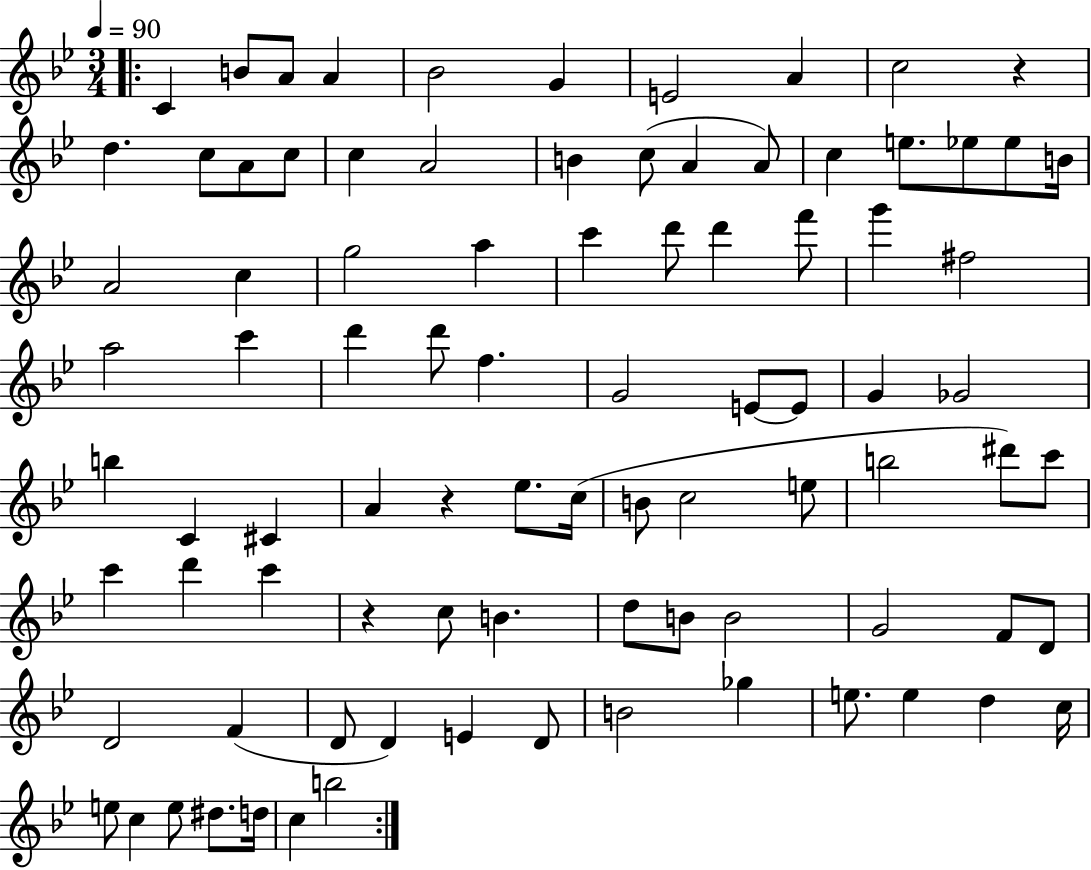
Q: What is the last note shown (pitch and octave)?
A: B5